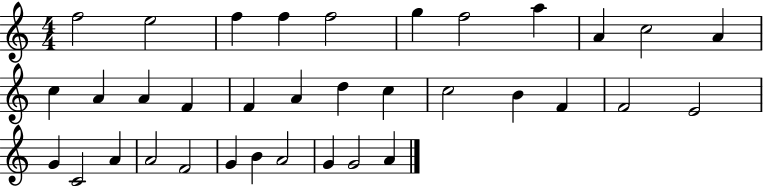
{
  \clef treble
  \numericTimeSignature
  \time 4/4
  \key c \major
  f''2 e''2 | f''4 f''4 f''2 | g''4 f''2 a''4 | a'4 c''2 a'4 | \break c''4 a'4 a'4 f'4 | f'4 a'4 d''4 c''4 | c''2 b'4 f'4 | f'2 e'2 | \break g'4 c'2 a'4 | a'2 f'2 | g'4 b'4 a'2 | g'4 g'2 a'4 | \break \bar "|."
}